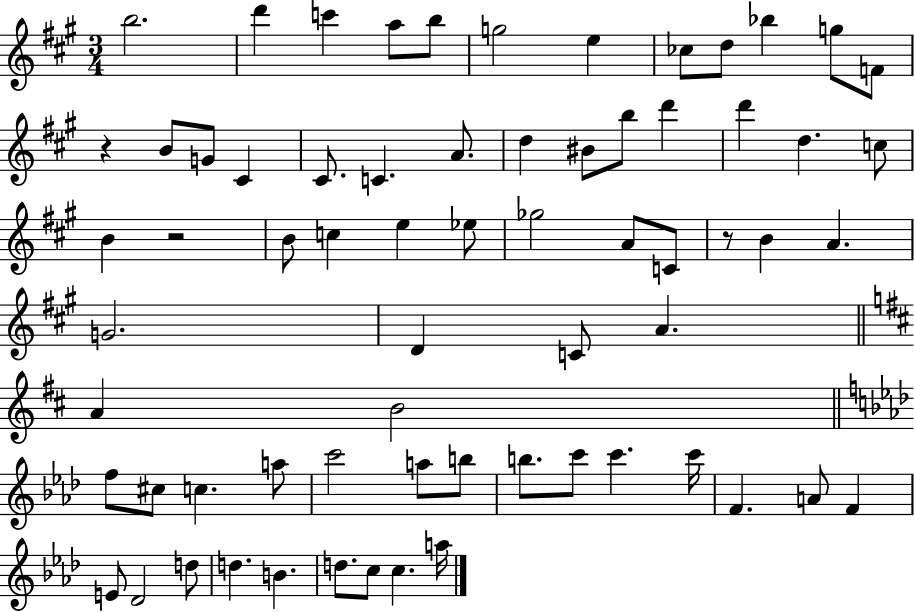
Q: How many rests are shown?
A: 3